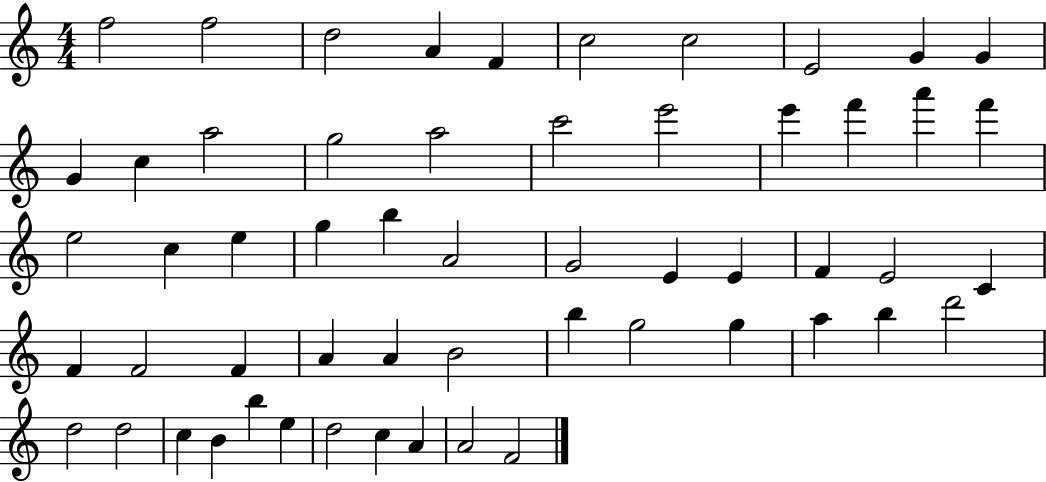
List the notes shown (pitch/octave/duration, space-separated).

F5/h F5/h D5/h A4/q F4/q C5/h C5/h E4/h G4/q G4/q G4/q C5/q A5/h G5/h A5/h C6/h E6/h E6/q F6/q A6/q F6/q E5/h C5/q E5/q G5/q B5/q A4/h G4/h E4/q E4/q F4/q E4/h C4/q F4/q F4/h F4/q A4/q A4/q B4/h B5/q G5/h G5/q A5/q B5/q D6/h D5/h D5/h C5/q B4/q B5/q E5/q D5/h C5/q A4/q A4/h F4/h